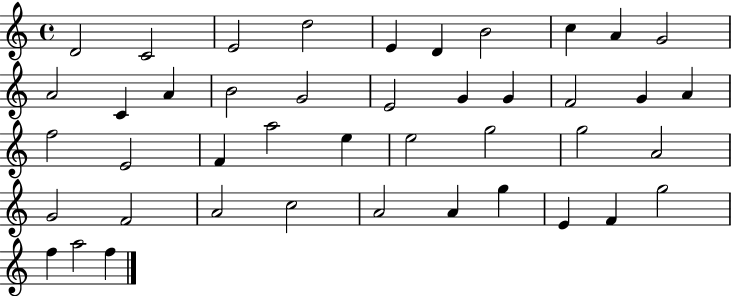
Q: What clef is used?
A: treble